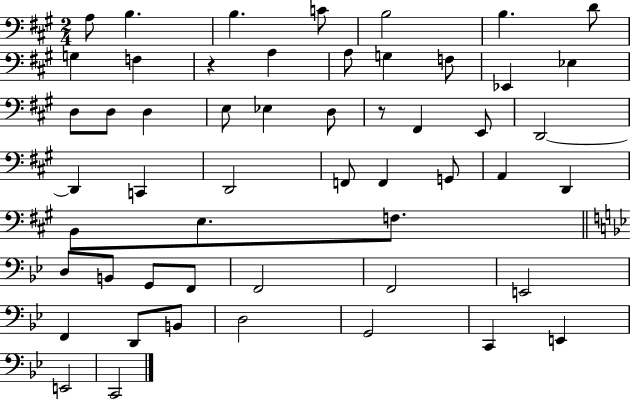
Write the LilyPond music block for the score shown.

{
  \clef bass
  \numericTimeSignature
  \time 2/4
  \key a \major
  a8 b4. | b4. c'8 | b2 | b4. d'8 | \break g4 f4 | r4 a4 | a8 g4 f8 | ees,4 ees4 | \break d8 d8 d4 | e8 ees4 d8 | r8 fis,4 e,8 | d,2~ | \break d,4 c,4 | d,2 | f,8 f,4 g,8 | a,4 d,4 | \break b,8 e8. f8. | \bar "||" \break \key bes \major d8 b,8 g,8 f,8 | f,2 | f,2 | e,2 | \break f,4 d,8 b,8 | d2 | g,2 | c,4 e,4 | \break e,2 | c,2 | \bar "|."
}